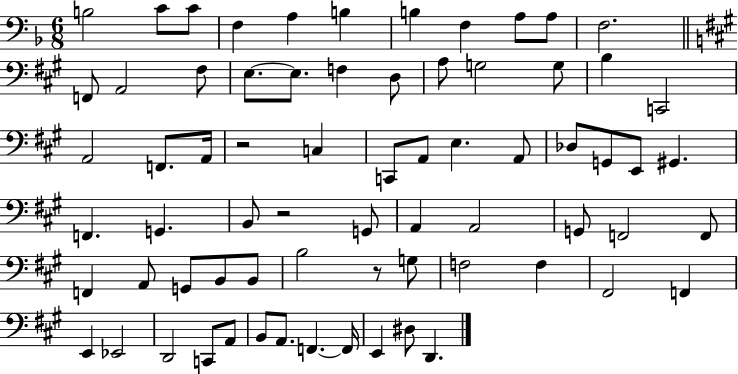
B3/h C4/e C4/e F3/q A3/q B3/q B3/q F3/q A3/e A3/e F3/h. F2/e A2/h F#3/e E3/e. E3/e. F3/q D3/e A3/e G3/h G3/e B3/q C2/h A2/h F2/e. A2/s R/h C3/q C2/e A2/e E3/q. A2/e Db3/e G2/e E2/e G#2/q. F2/q. G2/q. B2/e R/h G2/e A2/q A2/h G2/e F2/h F2/e F2/q A2/e G2/e B2/e B2/e B3/h R/e G3/e F3/h F3/q F#2/h F2/q E2/q Eb2/h D2/h C2/e A2/e B2/e A2/e. F2/q. F2/s E2/q D#3/e D2/q.